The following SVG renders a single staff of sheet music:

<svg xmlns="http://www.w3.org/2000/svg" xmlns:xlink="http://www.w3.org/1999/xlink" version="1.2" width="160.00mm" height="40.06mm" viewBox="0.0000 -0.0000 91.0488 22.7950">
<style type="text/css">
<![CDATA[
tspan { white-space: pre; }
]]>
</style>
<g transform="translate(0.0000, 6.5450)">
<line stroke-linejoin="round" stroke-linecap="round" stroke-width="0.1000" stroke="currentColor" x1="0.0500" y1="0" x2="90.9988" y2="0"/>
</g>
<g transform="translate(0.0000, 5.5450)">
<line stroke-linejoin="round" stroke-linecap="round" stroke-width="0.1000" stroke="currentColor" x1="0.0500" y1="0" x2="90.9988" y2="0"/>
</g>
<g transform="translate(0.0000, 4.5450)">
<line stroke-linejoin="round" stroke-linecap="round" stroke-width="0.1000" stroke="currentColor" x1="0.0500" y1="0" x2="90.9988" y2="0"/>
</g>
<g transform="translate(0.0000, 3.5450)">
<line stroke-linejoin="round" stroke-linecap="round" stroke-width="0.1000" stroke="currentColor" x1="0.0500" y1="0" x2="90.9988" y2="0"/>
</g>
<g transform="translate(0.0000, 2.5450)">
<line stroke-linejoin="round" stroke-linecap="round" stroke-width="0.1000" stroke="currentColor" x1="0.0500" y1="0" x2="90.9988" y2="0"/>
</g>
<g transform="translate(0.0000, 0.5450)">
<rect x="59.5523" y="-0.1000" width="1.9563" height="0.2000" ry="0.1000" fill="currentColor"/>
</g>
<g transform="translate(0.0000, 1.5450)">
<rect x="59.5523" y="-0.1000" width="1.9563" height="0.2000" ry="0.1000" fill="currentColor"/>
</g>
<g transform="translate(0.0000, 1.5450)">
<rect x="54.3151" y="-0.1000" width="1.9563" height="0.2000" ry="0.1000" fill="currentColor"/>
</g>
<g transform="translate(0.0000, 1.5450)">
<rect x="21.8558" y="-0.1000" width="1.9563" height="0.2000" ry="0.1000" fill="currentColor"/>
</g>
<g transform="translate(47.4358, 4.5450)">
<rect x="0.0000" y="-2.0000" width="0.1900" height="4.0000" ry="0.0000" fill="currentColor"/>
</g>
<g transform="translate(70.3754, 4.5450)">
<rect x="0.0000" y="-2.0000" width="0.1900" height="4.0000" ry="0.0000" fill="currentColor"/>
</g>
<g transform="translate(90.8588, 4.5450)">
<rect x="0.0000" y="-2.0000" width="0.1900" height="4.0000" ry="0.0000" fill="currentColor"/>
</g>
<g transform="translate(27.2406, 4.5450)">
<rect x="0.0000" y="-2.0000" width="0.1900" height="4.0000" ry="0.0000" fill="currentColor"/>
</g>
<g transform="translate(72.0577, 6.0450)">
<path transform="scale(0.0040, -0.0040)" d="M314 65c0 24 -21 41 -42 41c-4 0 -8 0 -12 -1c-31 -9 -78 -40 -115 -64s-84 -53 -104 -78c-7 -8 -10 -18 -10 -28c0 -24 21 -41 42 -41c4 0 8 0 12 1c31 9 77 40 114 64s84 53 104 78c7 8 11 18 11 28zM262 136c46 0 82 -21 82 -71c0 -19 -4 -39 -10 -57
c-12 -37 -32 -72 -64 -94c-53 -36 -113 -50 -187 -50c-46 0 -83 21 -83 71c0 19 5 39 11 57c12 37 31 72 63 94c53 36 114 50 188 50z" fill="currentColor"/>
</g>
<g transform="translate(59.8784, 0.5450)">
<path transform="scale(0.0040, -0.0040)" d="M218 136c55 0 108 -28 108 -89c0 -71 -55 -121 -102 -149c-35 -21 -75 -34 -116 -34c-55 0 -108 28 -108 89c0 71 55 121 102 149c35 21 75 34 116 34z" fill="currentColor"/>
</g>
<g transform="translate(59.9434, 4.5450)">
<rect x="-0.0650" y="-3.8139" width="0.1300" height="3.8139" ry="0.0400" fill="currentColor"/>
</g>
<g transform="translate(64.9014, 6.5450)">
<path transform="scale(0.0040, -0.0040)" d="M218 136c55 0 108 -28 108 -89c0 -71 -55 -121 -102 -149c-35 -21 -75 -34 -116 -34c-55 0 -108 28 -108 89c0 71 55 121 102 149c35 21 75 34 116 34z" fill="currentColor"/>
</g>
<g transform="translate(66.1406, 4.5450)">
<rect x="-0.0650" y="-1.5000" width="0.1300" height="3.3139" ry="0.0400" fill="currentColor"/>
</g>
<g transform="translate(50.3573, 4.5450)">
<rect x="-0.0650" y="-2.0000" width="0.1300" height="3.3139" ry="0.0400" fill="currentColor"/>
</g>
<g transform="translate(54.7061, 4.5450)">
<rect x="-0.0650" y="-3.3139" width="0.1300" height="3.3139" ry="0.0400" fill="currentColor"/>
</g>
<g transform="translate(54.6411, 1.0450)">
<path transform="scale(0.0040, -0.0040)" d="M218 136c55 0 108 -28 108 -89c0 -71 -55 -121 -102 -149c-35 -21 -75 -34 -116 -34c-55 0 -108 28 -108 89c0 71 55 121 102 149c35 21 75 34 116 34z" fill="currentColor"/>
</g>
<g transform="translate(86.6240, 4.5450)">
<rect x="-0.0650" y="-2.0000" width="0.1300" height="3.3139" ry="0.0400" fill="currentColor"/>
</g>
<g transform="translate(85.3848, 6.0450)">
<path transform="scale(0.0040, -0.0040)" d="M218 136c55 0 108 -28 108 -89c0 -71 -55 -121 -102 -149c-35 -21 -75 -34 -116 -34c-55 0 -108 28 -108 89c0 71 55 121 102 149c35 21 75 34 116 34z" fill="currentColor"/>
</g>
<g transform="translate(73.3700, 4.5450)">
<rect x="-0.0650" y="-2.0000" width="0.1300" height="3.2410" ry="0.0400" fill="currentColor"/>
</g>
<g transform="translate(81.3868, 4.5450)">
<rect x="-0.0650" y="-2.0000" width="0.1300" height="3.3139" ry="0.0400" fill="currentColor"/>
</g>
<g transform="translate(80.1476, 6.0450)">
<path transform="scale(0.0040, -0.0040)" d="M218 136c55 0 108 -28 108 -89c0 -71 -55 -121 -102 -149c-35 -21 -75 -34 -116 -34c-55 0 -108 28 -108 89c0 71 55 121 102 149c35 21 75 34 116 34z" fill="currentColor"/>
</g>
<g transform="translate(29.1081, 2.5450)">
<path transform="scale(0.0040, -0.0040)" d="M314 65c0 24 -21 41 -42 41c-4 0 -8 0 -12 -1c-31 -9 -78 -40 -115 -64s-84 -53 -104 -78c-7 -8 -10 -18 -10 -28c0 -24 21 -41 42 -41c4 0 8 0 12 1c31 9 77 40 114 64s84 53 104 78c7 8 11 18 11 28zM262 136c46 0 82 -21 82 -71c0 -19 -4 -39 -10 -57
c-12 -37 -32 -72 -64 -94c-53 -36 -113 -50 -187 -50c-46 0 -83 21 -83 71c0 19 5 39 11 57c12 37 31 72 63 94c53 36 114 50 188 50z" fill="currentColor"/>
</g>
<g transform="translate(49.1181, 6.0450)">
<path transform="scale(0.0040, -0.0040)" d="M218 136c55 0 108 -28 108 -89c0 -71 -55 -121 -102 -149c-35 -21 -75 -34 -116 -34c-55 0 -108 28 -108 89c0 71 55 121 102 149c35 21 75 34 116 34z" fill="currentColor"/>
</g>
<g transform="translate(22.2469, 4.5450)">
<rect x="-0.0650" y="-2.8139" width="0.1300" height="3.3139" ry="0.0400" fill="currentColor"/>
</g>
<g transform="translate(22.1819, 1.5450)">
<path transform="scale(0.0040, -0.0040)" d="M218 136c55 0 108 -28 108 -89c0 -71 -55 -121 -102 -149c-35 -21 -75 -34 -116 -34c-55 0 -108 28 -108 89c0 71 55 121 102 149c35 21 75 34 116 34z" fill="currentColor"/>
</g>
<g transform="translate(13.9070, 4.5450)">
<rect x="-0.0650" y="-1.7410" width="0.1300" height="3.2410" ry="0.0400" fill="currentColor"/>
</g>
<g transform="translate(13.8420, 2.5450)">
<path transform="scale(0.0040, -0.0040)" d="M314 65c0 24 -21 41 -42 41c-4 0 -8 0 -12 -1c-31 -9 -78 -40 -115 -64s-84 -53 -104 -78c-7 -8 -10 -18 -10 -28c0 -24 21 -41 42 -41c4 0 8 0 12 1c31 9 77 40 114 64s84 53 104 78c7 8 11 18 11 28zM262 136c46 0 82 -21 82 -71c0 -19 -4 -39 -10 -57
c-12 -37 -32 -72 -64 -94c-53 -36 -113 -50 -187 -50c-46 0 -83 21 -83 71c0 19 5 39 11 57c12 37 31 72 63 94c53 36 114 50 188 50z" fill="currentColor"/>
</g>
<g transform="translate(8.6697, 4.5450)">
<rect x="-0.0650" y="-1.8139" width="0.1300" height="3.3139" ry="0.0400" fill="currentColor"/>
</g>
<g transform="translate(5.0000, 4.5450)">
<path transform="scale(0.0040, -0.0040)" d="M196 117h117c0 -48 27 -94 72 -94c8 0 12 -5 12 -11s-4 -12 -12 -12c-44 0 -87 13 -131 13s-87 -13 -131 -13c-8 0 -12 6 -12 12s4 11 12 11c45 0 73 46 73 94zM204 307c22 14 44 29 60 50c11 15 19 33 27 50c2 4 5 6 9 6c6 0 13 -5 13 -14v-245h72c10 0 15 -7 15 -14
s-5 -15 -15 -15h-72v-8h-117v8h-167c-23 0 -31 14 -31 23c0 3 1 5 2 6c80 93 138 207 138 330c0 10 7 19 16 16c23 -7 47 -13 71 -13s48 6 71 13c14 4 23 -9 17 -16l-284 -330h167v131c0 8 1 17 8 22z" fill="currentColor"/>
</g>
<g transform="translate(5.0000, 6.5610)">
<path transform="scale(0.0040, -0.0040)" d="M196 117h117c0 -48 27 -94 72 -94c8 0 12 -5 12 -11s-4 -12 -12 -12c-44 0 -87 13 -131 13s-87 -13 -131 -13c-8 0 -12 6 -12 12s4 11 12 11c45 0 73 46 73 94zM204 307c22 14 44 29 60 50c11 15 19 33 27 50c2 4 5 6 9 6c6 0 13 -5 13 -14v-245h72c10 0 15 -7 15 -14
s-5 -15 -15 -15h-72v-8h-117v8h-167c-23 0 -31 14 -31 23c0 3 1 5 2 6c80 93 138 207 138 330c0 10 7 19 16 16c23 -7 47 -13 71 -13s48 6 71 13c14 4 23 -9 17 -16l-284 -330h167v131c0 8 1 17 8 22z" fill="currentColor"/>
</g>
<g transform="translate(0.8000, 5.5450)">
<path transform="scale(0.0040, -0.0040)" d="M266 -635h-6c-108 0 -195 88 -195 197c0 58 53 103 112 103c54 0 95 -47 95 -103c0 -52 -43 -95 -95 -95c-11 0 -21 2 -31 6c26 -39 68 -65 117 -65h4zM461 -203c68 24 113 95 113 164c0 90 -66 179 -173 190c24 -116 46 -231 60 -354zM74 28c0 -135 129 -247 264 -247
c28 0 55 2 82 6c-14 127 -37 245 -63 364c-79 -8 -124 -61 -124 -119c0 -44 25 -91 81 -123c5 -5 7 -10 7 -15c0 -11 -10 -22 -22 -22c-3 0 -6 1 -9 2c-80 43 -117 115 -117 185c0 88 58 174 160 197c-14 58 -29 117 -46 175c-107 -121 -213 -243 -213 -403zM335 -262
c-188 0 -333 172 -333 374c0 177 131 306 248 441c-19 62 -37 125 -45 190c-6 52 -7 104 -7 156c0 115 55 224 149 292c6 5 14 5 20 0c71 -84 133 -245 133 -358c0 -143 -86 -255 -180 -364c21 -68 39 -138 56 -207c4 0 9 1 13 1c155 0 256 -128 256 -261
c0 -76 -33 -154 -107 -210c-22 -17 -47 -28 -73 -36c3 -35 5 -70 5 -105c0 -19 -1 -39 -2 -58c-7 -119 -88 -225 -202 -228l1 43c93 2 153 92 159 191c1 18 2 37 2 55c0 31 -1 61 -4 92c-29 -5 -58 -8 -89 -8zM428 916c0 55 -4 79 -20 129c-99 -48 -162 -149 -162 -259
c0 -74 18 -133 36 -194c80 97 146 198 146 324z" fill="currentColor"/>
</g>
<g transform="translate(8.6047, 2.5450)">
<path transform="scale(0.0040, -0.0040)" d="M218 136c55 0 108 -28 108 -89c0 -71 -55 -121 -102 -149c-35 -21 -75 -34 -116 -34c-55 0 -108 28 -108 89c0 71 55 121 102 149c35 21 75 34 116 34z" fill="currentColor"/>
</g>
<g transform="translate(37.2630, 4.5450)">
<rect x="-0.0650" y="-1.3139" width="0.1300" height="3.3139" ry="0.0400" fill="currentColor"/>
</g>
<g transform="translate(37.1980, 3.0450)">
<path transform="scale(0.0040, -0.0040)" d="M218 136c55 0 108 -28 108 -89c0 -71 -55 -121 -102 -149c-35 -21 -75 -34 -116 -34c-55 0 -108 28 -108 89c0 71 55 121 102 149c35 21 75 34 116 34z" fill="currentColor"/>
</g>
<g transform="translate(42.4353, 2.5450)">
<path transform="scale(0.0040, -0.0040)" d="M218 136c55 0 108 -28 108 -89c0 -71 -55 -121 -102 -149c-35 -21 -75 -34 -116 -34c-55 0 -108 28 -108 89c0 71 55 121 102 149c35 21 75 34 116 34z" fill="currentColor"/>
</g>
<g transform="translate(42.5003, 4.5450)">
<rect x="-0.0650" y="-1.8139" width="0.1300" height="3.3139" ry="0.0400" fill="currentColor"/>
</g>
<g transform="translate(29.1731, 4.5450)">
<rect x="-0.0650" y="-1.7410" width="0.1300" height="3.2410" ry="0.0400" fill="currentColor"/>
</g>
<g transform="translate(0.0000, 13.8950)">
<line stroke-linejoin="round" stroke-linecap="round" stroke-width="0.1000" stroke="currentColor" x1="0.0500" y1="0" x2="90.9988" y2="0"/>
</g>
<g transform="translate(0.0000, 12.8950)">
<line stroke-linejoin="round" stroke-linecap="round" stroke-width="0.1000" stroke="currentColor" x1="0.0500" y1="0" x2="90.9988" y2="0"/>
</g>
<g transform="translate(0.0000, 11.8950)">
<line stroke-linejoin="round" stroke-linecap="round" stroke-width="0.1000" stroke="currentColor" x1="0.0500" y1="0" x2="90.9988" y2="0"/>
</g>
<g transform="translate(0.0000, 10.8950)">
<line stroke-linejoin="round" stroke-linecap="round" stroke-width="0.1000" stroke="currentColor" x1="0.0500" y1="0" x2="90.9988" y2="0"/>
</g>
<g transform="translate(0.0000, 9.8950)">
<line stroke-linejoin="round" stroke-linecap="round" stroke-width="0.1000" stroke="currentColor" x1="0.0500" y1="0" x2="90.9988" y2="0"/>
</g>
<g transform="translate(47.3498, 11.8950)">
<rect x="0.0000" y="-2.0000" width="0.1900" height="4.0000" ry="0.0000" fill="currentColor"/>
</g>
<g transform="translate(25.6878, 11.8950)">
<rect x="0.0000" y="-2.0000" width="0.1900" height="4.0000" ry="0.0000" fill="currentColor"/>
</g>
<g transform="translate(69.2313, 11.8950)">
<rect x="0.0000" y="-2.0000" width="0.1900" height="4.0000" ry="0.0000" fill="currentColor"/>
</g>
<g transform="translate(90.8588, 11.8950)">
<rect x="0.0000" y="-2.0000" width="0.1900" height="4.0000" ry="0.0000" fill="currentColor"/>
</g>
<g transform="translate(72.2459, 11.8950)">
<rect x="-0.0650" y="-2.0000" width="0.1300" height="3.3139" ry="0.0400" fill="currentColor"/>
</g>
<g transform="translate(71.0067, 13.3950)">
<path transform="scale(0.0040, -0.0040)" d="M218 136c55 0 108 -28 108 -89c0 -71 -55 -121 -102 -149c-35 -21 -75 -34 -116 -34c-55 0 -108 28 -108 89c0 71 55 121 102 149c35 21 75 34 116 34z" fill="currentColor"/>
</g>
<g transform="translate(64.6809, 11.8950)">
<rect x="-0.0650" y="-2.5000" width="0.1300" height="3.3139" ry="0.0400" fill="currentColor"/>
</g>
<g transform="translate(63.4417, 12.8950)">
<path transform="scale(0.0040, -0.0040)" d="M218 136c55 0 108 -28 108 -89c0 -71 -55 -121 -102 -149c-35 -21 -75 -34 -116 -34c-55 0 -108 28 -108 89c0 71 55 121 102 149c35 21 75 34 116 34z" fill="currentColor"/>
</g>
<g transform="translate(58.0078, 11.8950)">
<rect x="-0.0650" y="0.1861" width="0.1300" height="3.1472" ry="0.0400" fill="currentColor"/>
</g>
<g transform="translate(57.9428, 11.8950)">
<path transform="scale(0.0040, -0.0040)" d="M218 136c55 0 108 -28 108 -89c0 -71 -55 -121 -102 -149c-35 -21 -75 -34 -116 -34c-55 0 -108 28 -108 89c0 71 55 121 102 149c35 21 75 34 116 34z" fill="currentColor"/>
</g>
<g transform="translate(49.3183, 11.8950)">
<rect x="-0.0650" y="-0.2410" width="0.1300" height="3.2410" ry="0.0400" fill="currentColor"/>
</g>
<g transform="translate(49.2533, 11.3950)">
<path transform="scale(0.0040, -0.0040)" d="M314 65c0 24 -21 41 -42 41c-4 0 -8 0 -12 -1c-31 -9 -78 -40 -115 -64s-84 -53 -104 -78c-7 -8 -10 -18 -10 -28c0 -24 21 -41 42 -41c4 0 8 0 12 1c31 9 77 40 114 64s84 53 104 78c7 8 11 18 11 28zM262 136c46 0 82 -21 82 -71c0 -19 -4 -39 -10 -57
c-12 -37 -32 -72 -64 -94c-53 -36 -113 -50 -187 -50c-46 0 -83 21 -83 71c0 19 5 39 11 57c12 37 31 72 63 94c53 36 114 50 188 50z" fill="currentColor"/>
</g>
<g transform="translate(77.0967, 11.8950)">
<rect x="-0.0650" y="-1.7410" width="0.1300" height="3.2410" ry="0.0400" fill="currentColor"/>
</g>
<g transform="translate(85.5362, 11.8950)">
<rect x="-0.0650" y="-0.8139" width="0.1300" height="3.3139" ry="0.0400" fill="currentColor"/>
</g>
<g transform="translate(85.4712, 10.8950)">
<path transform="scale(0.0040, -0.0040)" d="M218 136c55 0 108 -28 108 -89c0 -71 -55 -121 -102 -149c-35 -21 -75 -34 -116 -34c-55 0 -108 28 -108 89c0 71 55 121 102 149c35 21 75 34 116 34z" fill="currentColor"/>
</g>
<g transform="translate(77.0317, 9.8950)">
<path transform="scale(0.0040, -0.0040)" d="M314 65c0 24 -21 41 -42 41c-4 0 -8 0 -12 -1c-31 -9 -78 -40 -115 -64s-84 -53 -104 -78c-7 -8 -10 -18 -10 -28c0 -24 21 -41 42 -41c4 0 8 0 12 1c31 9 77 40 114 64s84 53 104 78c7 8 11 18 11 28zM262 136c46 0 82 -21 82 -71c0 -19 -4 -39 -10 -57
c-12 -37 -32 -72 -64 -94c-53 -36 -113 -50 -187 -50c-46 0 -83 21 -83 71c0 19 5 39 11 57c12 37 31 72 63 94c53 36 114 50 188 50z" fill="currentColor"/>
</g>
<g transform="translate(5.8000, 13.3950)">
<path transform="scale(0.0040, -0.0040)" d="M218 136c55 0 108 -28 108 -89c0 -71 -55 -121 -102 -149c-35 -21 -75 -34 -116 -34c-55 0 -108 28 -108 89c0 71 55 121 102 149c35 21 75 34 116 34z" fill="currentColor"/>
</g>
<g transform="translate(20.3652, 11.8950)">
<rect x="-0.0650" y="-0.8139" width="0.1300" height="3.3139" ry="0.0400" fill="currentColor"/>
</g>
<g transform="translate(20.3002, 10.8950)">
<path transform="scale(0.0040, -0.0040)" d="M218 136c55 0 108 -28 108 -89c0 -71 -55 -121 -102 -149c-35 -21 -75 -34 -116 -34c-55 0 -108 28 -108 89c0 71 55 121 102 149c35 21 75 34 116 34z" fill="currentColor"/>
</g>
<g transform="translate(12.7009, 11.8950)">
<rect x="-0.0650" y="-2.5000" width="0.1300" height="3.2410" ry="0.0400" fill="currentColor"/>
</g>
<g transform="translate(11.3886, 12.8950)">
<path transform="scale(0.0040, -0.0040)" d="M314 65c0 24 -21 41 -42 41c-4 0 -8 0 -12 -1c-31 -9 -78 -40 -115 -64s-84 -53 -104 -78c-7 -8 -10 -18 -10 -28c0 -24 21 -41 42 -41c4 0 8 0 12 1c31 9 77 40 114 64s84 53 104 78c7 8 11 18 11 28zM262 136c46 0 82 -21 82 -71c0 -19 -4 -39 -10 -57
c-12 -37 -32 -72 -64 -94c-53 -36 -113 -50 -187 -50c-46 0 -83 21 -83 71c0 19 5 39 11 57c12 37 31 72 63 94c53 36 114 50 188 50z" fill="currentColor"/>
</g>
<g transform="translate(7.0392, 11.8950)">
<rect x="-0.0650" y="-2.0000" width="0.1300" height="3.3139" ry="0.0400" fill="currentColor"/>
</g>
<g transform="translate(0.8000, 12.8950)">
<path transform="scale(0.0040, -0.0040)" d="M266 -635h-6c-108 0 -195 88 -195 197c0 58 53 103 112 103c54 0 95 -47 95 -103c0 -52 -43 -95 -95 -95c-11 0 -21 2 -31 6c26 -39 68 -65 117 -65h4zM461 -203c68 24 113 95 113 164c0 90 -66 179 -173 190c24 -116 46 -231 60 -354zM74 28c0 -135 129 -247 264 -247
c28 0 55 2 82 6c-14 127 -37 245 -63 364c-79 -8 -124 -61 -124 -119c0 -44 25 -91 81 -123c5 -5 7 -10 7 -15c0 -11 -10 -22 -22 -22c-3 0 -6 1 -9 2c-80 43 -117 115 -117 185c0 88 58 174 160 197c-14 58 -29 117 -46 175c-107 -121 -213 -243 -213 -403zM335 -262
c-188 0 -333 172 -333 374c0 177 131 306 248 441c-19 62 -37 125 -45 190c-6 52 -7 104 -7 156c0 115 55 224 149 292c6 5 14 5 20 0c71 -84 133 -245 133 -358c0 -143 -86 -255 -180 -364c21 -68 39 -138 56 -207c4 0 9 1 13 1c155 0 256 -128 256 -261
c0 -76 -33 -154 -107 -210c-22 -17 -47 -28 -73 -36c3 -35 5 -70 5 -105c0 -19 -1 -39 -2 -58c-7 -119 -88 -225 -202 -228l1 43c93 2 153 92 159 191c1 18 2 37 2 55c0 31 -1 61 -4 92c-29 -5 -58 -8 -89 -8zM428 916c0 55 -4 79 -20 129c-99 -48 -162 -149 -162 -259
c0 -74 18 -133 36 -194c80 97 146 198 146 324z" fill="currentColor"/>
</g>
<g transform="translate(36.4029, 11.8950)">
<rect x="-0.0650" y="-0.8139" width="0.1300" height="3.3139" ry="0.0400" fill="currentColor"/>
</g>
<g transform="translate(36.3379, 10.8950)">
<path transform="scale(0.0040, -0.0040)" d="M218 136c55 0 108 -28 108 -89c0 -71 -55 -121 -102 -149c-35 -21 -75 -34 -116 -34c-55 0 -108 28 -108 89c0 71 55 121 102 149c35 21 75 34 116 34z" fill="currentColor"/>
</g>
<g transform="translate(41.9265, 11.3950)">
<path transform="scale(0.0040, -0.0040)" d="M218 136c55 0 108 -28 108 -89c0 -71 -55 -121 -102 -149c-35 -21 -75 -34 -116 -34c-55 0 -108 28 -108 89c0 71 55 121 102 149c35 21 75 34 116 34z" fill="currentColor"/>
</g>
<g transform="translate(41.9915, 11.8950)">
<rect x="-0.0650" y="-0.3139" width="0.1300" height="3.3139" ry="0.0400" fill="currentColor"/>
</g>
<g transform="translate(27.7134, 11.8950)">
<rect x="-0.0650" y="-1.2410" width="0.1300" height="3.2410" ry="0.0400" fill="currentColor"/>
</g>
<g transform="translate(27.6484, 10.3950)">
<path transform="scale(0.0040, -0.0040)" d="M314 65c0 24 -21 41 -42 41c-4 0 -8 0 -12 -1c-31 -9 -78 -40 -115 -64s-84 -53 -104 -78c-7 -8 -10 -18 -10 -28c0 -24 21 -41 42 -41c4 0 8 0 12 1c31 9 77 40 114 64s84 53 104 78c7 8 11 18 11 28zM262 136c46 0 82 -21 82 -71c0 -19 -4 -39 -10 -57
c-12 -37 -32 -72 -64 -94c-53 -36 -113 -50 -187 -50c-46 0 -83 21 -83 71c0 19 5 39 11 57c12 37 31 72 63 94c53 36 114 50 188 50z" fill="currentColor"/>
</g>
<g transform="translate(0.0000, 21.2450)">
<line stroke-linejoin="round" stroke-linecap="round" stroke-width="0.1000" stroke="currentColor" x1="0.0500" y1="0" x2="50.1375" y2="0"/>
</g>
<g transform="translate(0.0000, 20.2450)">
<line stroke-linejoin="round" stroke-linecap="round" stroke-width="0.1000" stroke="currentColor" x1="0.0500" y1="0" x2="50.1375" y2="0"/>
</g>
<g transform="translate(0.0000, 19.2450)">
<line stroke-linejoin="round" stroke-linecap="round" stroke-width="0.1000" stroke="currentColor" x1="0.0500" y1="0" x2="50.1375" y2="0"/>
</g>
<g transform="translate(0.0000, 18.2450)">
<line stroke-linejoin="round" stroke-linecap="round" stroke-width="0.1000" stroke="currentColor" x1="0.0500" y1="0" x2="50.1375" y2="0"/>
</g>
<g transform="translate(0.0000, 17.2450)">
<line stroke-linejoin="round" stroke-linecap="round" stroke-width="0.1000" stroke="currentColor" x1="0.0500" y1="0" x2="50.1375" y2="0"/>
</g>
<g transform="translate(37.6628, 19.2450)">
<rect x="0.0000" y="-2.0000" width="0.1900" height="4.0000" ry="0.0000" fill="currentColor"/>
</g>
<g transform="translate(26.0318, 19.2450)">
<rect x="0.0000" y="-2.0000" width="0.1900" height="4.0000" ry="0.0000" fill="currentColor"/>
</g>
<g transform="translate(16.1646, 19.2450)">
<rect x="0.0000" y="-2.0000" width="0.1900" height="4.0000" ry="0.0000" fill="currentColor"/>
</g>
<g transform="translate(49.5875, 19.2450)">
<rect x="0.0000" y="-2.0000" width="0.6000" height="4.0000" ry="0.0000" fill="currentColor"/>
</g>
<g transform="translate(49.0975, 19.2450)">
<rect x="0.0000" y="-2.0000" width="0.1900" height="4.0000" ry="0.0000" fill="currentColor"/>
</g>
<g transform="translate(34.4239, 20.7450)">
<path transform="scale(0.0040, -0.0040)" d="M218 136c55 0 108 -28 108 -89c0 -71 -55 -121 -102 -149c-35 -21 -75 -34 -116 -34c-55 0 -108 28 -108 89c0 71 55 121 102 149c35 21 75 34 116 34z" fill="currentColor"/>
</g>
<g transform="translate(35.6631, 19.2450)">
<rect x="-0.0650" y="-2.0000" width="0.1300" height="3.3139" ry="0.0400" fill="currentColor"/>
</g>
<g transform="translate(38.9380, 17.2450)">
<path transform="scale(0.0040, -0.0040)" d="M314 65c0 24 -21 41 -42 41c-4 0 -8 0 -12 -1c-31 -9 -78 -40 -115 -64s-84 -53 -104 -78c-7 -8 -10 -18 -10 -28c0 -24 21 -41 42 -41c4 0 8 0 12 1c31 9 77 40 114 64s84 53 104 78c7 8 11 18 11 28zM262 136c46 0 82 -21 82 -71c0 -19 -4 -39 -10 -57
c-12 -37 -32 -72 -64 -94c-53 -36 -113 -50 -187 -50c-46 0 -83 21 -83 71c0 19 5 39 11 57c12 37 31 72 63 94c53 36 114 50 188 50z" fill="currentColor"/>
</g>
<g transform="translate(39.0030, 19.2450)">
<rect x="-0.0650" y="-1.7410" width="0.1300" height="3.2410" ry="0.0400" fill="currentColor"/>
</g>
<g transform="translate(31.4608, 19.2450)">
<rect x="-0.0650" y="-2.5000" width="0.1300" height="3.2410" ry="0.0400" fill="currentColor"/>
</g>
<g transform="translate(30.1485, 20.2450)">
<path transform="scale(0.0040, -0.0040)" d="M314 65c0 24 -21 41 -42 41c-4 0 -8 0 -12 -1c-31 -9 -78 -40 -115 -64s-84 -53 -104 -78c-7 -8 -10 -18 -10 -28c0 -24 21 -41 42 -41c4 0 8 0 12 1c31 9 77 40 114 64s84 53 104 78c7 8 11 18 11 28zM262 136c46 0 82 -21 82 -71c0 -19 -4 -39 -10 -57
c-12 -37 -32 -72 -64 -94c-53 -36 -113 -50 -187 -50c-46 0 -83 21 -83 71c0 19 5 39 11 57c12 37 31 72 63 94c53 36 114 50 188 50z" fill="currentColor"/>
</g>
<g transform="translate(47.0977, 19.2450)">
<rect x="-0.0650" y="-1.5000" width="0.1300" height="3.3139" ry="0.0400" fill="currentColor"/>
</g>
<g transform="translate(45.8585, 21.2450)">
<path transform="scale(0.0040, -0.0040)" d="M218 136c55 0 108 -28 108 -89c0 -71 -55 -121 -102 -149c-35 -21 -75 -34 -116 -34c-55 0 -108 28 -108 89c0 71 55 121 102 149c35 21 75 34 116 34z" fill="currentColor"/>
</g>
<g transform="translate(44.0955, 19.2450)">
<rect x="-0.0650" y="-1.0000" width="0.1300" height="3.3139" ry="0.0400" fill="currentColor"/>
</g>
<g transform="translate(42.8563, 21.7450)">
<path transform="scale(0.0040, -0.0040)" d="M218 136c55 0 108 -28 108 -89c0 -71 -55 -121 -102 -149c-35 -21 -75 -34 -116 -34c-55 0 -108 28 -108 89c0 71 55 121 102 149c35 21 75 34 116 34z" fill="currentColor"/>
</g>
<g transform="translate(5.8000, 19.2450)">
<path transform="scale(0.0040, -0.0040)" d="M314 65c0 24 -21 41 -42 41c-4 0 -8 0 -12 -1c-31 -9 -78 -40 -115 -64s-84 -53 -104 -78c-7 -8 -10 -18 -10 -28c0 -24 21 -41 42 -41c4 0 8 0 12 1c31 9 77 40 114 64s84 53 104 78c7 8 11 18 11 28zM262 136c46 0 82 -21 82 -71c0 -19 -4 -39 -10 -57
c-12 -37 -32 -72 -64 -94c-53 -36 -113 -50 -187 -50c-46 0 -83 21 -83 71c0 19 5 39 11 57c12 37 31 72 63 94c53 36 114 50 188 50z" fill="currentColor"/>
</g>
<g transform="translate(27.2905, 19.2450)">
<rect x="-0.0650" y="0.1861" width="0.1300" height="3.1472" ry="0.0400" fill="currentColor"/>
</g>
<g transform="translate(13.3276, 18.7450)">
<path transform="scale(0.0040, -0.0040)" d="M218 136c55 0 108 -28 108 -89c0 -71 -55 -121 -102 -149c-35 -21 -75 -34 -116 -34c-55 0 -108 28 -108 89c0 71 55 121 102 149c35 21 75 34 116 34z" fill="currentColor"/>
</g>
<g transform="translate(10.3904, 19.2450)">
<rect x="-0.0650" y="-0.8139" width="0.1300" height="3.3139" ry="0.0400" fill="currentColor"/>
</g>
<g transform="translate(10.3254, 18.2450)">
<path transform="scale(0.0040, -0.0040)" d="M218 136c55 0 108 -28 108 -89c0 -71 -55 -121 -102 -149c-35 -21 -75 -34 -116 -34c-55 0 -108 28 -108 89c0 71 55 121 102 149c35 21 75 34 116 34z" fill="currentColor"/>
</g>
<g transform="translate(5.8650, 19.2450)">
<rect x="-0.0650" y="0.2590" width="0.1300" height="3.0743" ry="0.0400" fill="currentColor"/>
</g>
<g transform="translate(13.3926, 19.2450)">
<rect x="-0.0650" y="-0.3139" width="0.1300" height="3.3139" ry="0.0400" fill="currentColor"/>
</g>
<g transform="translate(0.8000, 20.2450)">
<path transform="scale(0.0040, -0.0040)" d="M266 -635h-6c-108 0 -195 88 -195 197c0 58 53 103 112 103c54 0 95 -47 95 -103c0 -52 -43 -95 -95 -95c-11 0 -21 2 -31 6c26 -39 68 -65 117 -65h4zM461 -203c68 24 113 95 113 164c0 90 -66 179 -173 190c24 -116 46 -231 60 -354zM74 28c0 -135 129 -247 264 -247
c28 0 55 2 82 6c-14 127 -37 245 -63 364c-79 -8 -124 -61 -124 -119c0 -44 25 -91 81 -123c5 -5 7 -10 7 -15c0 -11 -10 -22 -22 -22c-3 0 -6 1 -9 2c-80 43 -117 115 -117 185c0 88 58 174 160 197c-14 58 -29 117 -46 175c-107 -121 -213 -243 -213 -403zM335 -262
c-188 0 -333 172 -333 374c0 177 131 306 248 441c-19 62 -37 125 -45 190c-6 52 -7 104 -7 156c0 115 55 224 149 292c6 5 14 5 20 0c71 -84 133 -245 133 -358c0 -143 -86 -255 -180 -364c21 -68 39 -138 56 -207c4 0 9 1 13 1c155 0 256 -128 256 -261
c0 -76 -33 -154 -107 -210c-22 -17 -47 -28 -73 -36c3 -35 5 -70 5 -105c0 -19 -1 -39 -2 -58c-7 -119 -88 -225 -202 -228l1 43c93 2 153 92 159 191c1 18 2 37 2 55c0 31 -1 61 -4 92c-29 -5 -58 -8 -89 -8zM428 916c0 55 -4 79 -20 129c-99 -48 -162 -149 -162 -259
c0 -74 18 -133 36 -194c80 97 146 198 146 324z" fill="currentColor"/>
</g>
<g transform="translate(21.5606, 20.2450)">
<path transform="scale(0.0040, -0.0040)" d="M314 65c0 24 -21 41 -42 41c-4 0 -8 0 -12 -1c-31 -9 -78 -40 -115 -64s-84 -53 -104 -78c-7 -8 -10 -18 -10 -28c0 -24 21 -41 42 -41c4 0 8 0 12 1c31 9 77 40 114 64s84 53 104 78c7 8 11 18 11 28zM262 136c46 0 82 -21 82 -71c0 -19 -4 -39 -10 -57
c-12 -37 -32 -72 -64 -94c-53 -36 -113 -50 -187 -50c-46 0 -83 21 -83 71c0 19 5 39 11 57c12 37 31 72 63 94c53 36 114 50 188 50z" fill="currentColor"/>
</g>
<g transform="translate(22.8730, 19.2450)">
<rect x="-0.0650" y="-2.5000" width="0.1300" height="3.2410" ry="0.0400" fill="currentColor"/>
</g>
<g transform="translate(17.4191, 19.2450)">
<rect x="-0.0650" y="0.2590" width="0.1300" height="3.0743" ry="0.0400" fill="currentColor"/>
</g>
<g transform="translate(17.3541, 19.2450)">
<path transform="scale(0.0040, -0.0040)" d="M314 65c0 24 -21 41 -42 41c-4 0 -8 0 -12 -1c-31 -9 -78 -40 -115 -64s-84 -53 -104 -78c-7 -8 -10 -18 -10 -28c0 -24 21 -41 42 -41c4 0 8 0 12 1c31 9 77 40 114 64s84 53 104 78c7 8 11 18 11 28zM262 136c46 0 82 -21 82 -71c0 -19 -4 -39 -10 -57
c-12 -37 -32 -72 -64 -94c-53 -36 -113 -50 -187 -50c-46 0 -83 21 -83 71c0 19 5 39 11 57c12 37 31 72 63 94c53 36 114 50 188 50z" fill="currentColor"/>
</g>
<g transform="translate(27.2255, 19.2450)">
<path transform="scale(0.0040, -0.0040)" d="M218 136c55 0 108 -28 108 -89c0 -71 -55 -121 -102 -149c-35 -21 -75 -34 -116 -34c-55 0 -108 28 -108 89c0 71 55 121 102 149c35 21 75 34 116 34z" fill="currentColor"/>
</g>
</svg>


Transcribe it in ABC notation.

X:1
T:
M:4/4
L:1/8
K:C
f2 f4 a2 | f4 e2 f2 | F2 b2 c'2 E2 | F4 F2 F2 |
F2 G4 d2 | e4 d2 c2 | c4 B2 G2 | F2 f4 d2 |
B4 d2 c2 | B4 G4 | B2 G4 F2 | f4 D2 E2 |]